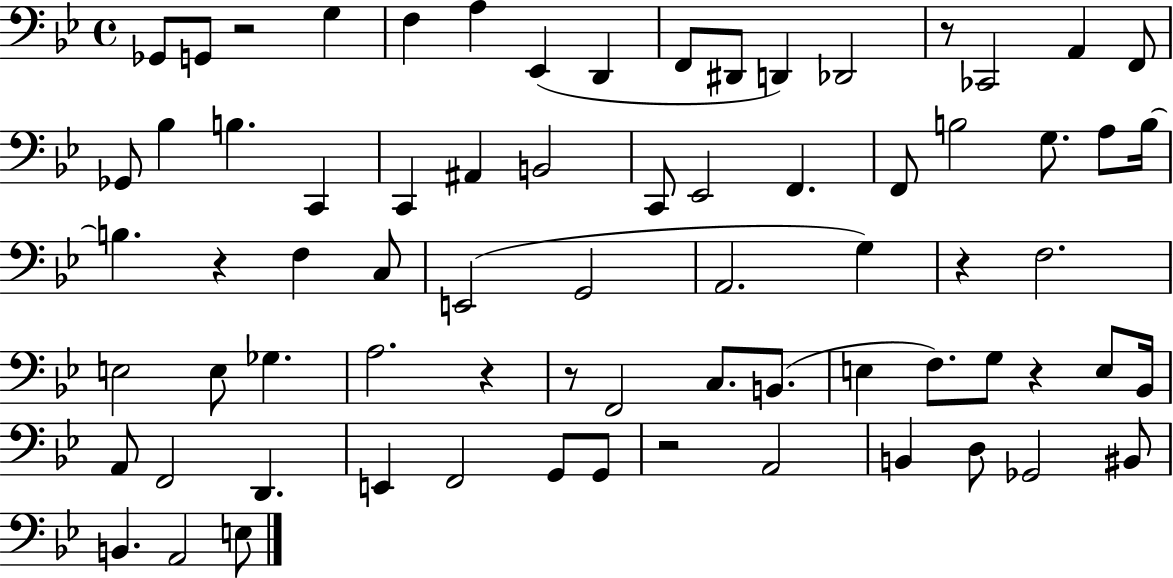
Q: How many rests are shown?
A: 8